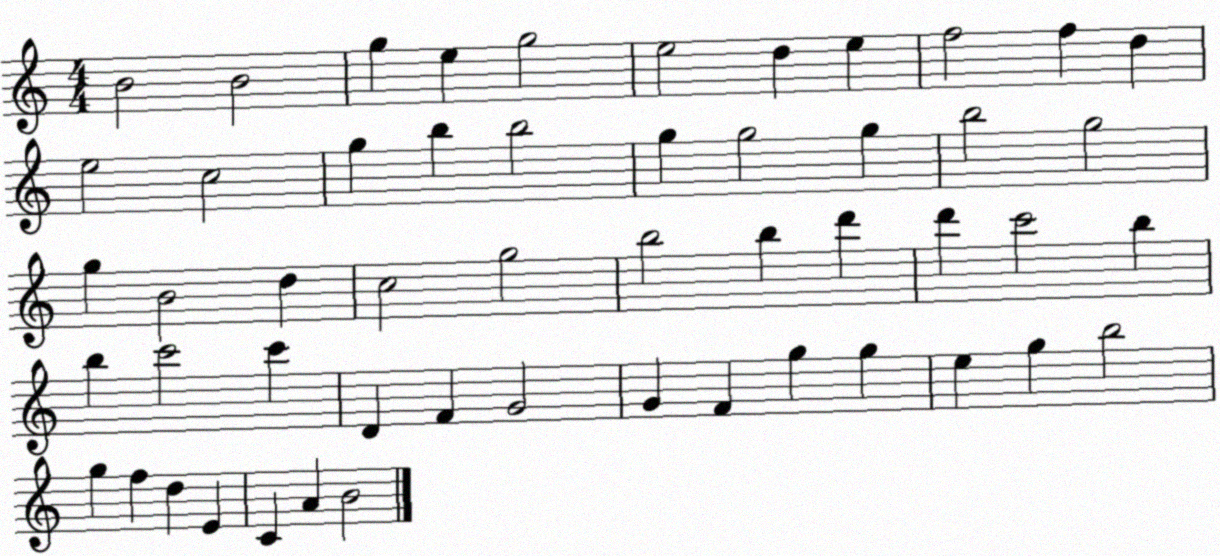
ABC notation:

X:1
T:
M:4/4
L:1/8
K:C
B4 B4 | g2 e2 g4 | e4 d2 e2 | f4 f2 d2 |
e4 c4 | g2 b2 b4 | g2 g4 g2 | b4 g4 |
g2 B4 d2 | c4 g4 | b4 b2 d'2 | d'2 c'4 b2 |
b2 c'4 c'2 | D2 F2 G4 | G2 F2 g2 g2 | e2 g2 b4 |
g2 f2 d2 E2 | C2 A2 B4 |]